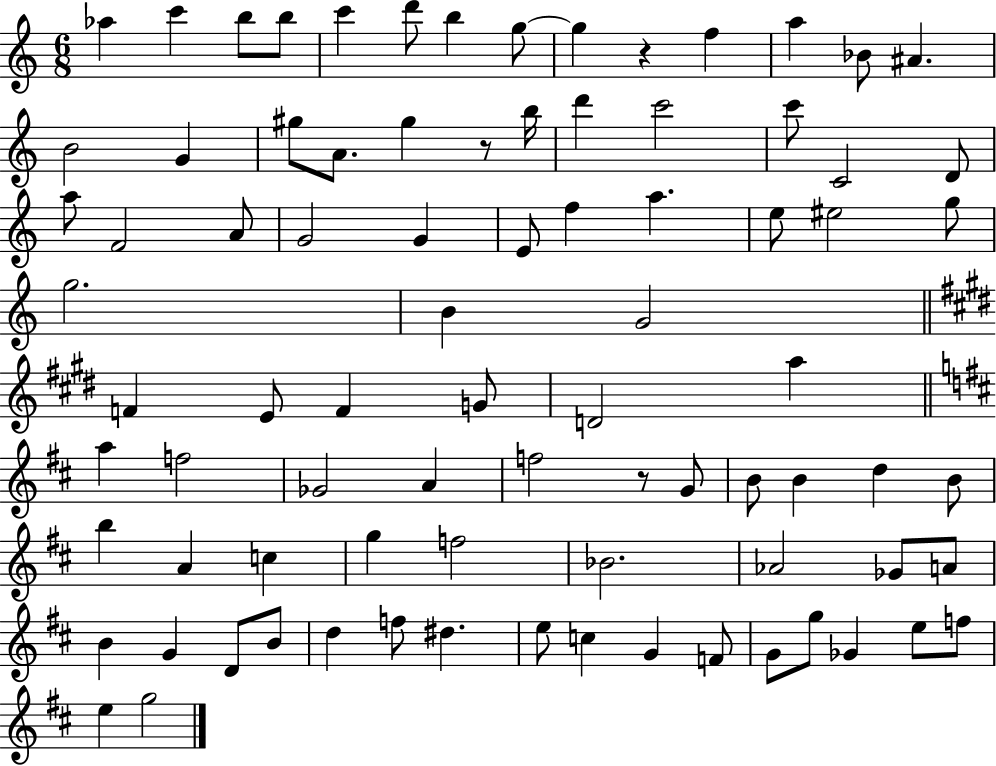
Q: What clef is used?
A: treble